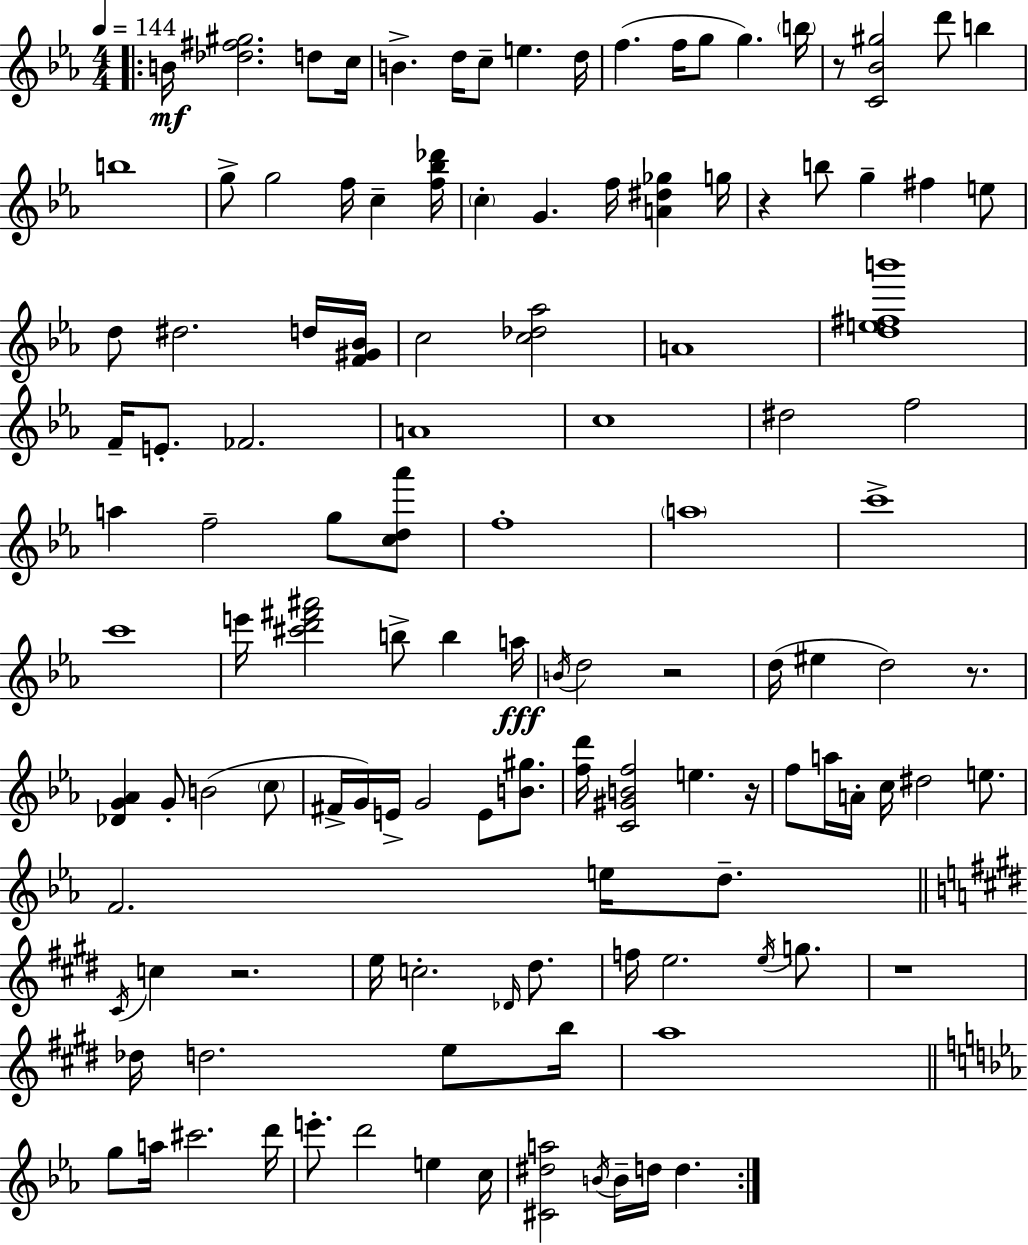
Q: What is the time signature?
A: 4/4